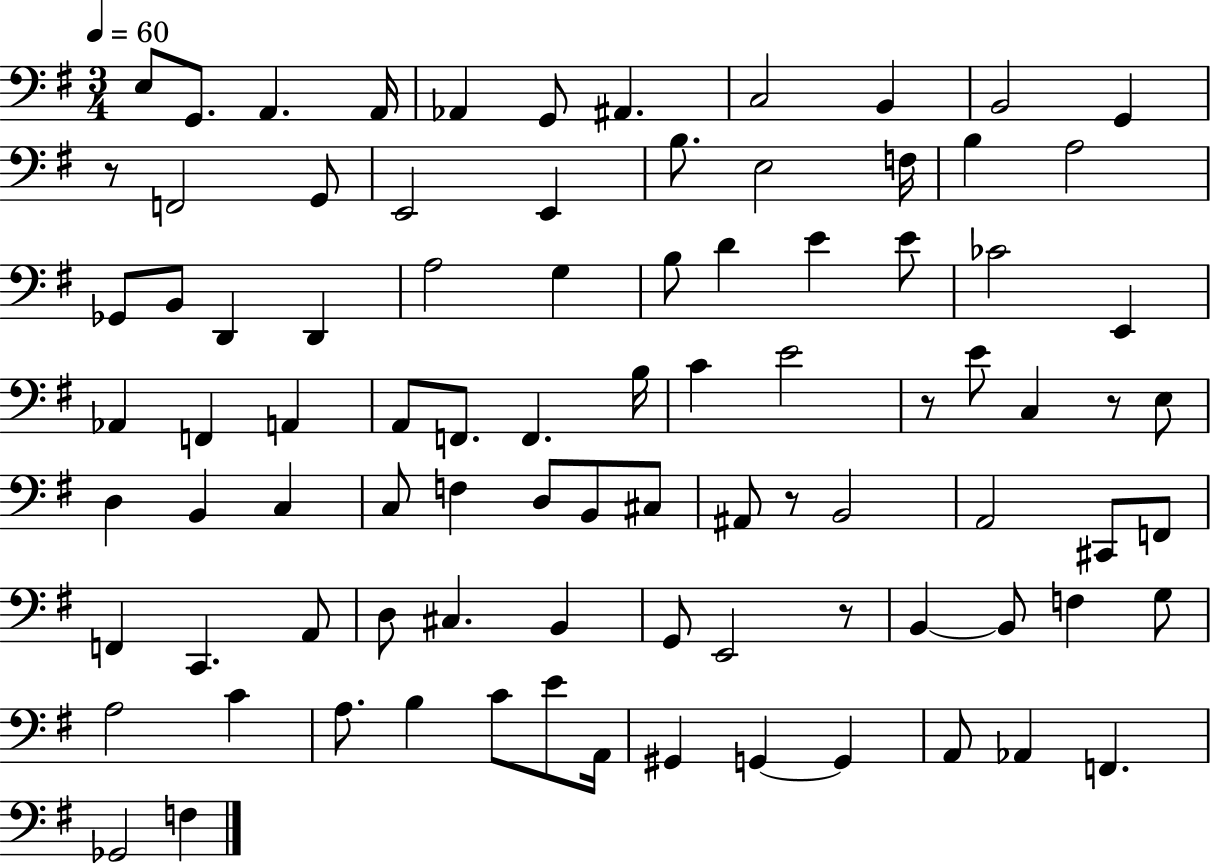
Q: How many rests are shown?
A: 5